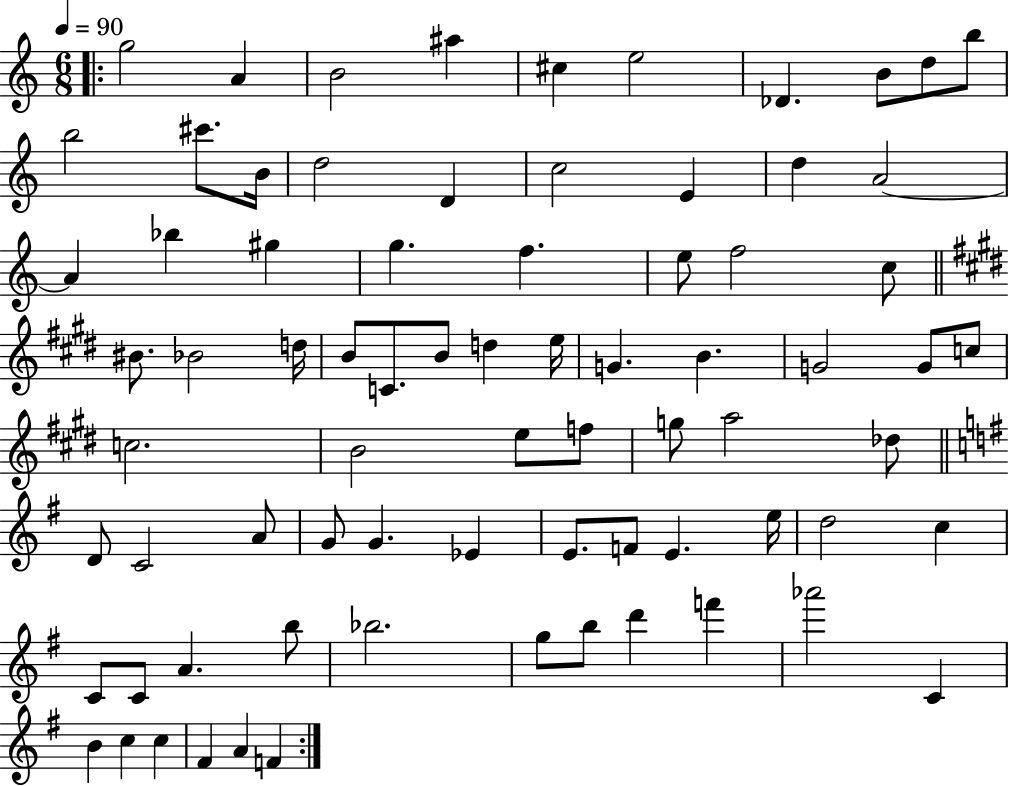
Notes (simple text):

G5/h A4/q B4/h A#5/q C#5/q E5/h Db4/q. B4/e D5/e B5/e B5/h C#6/e. B4/s D5/h D4/q C5/h E4/q D5/q A4/h A4/q Bb5/q G#5/q G5/q. F5/q. E5/e F5/h C5/e B#4/e. Bb4/h D5/s B4/e C4/e. B4/e D5/q E5/s G4/q. B4/q. G4/h G4/e C5/e C5/h. B4/h E5/e F5/e G5/e A5/h Db5/e D4/e C4/h A4/e G4/e G4/q. Eb4/q E4/e. F4/e E4/q. E5/s D5/h C5/q C4/e C4/e A4/q. B5/e Bb5/h. G5/e B5/e D6/q F6/q Ab6/h C4/q B4/q C5/q C5/q F#4/q A4/q F4/q